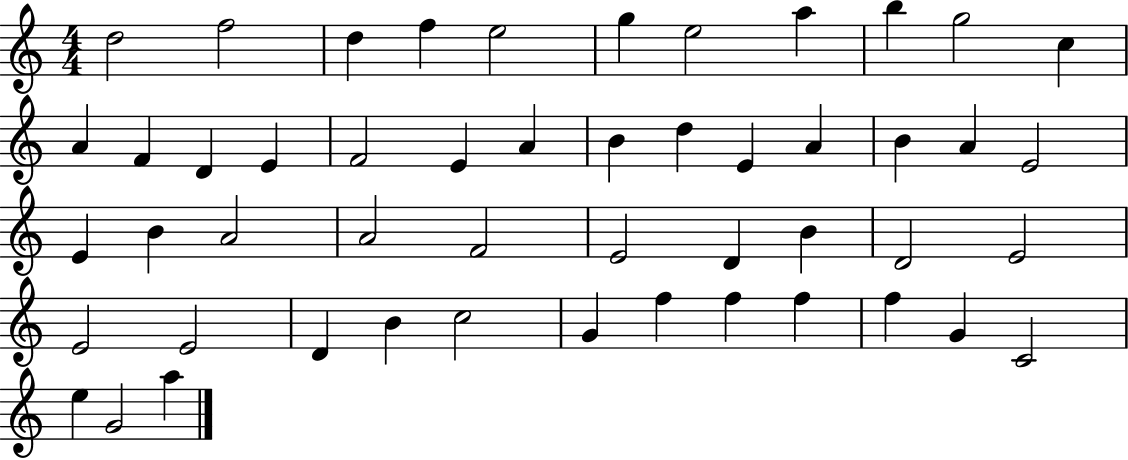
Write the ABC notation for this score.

X:1
T:
M:4/4
L:1/8
K:C
d4 f4 | d2 f2 e4 | g2 e4 a2 | b2 g4 c2 |
A2 F2 D2 E2 | F4 E2 A2 | B2 d2 E2 A2 | B2 A2 E4 |
E2 B2 A4 | A4 F4 | E4 D2 B2 | D4 E4 |
E4 E4 | D2 B2 c4 | G2 f2 f2 f2 | f2 G2 C4 |
e2 G4 a2 |]